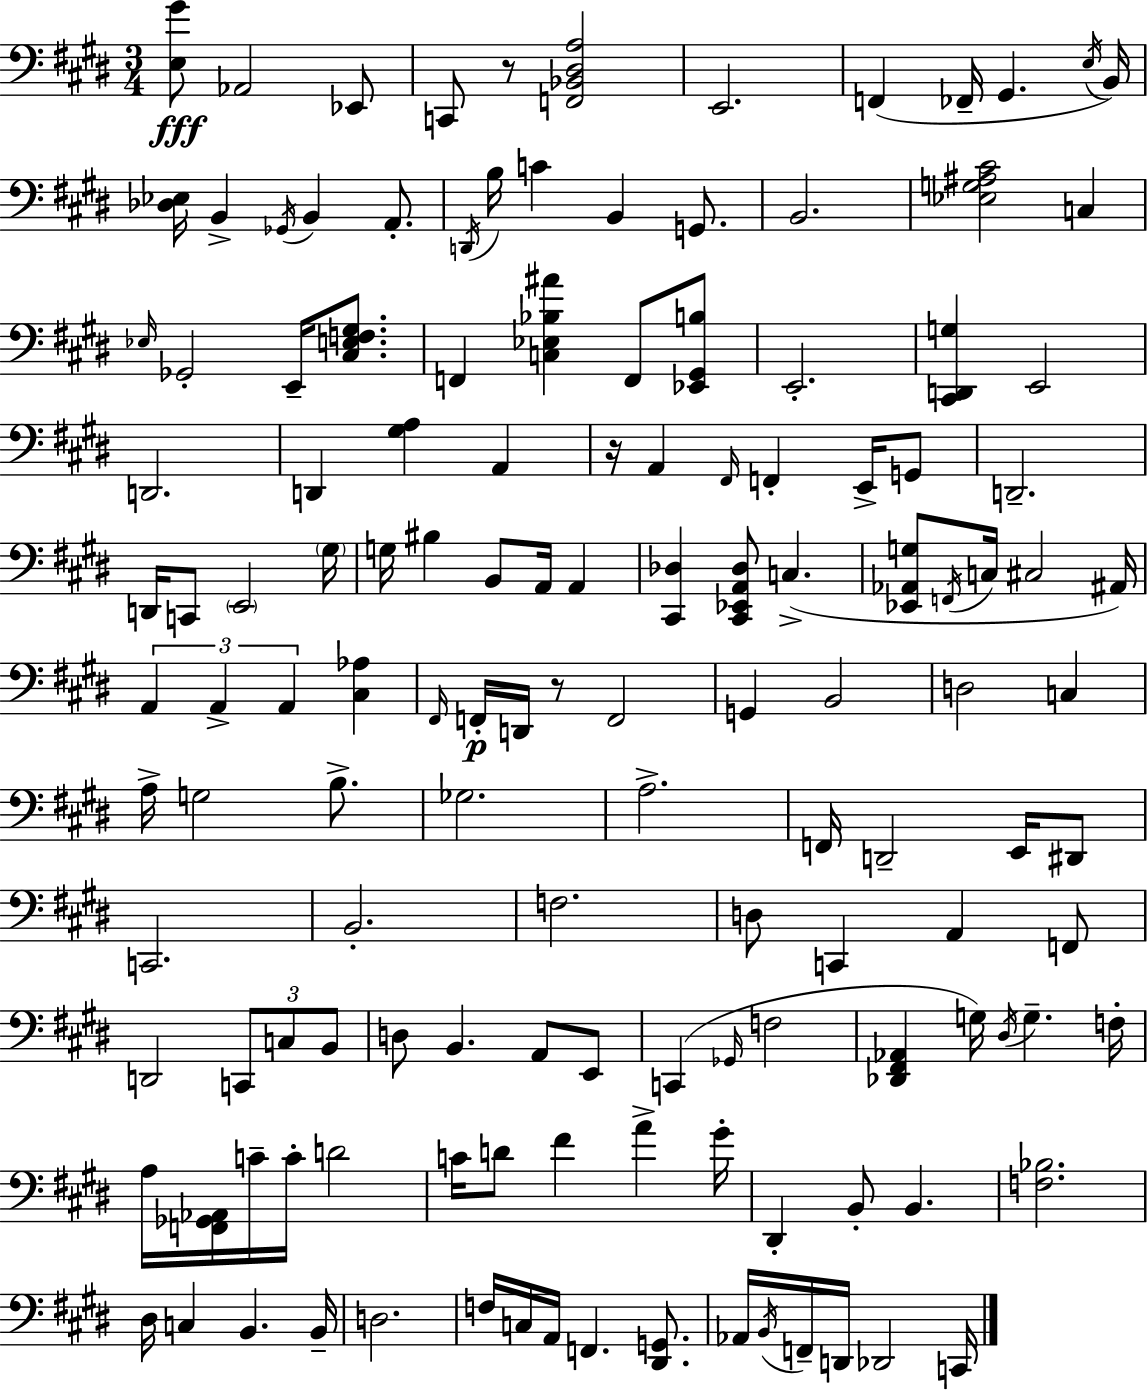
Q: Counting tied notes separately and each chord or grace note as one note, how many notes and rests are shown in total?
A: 139